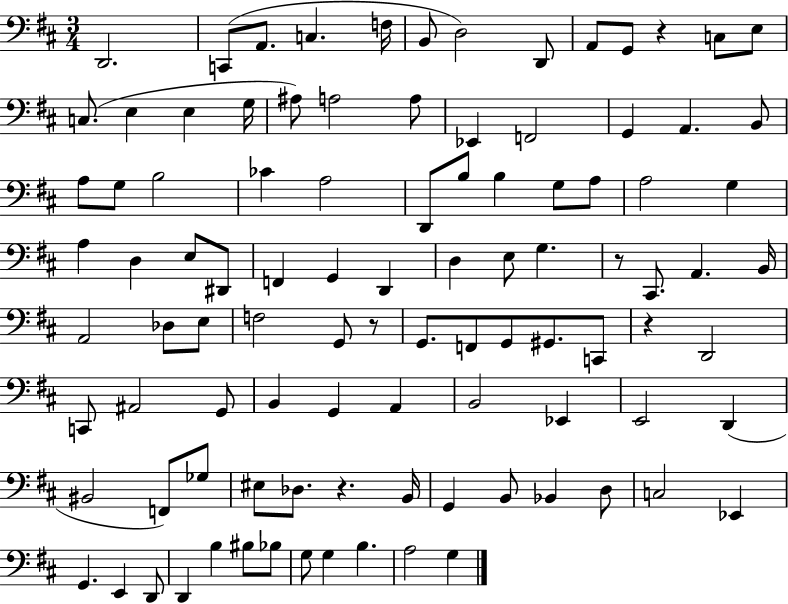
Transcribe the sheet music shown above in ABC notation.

X:1
T:
M:3/4
L:1/8
K:D clef=bass
D,,6 | (=C,, A,,3/2 =C,3 =F,/2 | B,, D,4) D,, | A,, G,, z2 =C, E, |
(=C,3/2 E,2 E,2 G,/2 | ^A,) =A,4 =A, | _E,,2 =F,,4 | G,,2 A,,3 B,, |
A, G, B,4 | _C2 A,4 | D,, B, B,2 G, A, | A,4 G,2 |
A,2 D,2 E, ^D,, | =F,,2 G,,2 D,,2 | D,2 E, G,3 | z C,,3/2 A,,3 B,,/2 |
A,,4 _D, E, | =F,4 G,, z | G,,3/2 =F,, G,, ^G,,3/2 =C,, | z2 D,,4 |
=C,, ^A,,4 G,, | B,,2 G,,2 A,,2 | B,,4 _E,,2 | E,,4 (D,,2 |
^B,,4 =F,,) _G, | ^E, _D,3/2 z3 B,,/2 | G,,2 B,, _B,,2 D, | =C,4 _E,,2 |
G,,3 E,,2 D,, | D,,2 B,2 ^B, _B, | G, G,2 B,3 | A,4 G,2 |]